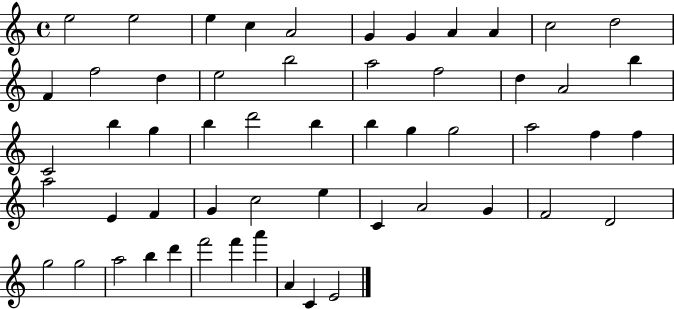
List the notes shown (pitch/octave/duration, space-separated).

E5/h E5/h E5/q C5/q A4/h G4/q G4/q A4/q A4/q C5/h D5/h F4/q F5/h D5/q E5/h B5/h A5/h F5/h D5/q A4/h B5/q C4/h B5/q G5/q B5/q D6/h B5/q B5/q G5/q G5/h A5/h F5/q F5/q A5/h E4/q F4/q G4/q C5/h E5/q C4/q A4/h G4/q F4/h D4/h G5/h G5/h A5/h B5/q D6/q F6/h F6/q A6/q A4/q C4/q E4/h